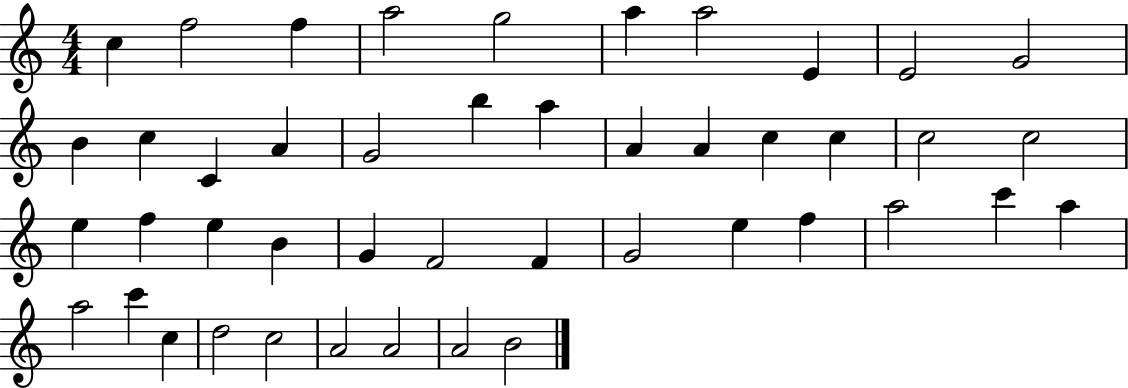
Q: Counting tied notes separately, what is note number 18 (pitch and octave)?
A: A4